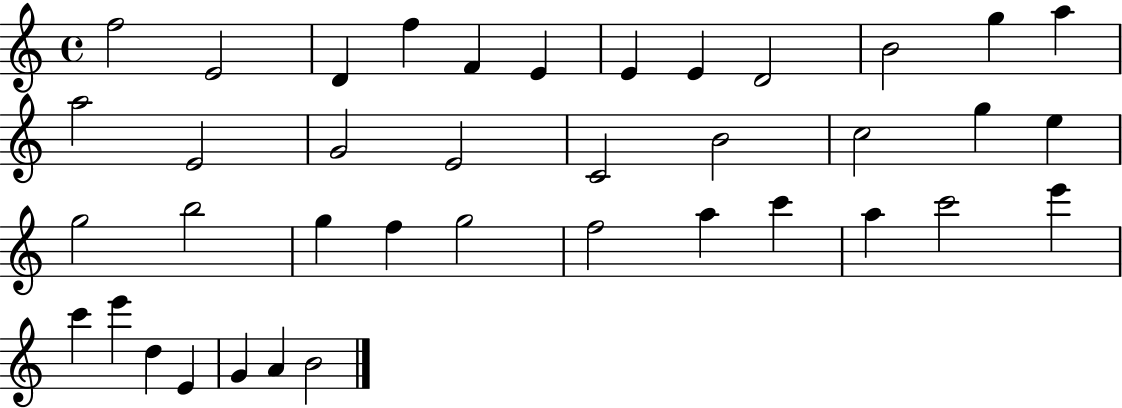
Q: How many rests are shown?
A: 0